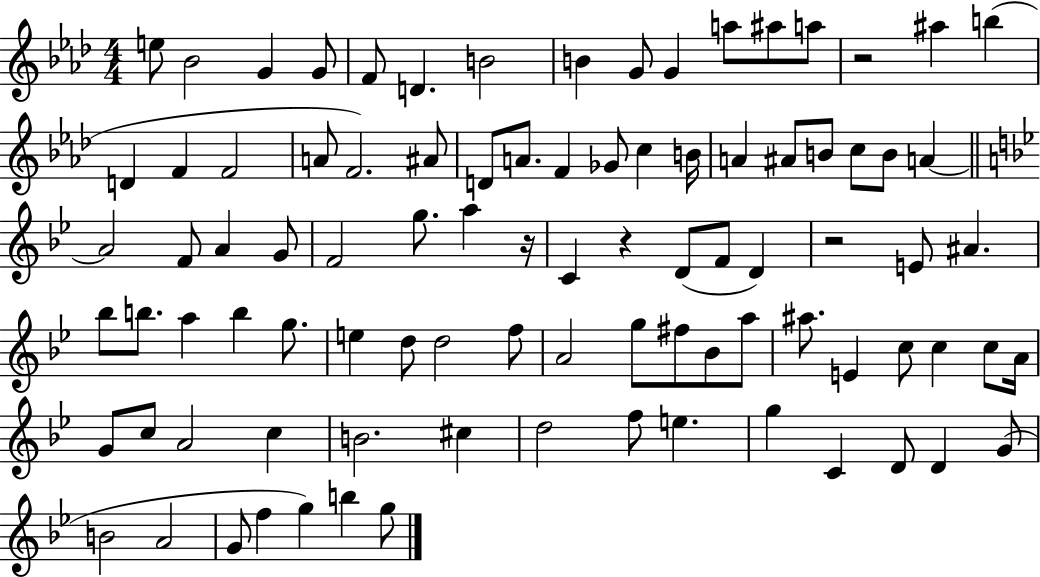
E5/e Bb4/h G4/q G4/e F4/e D4/q. B4/h B4/q G4/e G4/q A5/e A#5/e A5/e R/h A#5/q B5/q D4/q F4/q F4/h A4/e F4/h. A#4/e D4/e A4/e. F4/q Gb4/e C5/q B4/s A4/q A#4/e B4/e C5/e B4/e A4/q A4/h F4/e A4/q G4/e F4/h G5/e. A5/q R/s C4/q R/q D4/e F4/e D4/q R/h E4/e A#4/q. Bb5/e B5/e. A5/q B5/q G5/e. E5/q D5/e D5/h F5/e A4/h G5/e F#5/e Bb4/e A5/e A#5/e. E4/q C5/e C5/q C5/e A4/s G4/e C5/e A4/h C5/q B4/h. C#5/q D5/h F5/e E5/q. G5/q C4/q D4/e D4/q G4/e B4/h A4/h G4/e F5/q G5/q B5/q G5/e